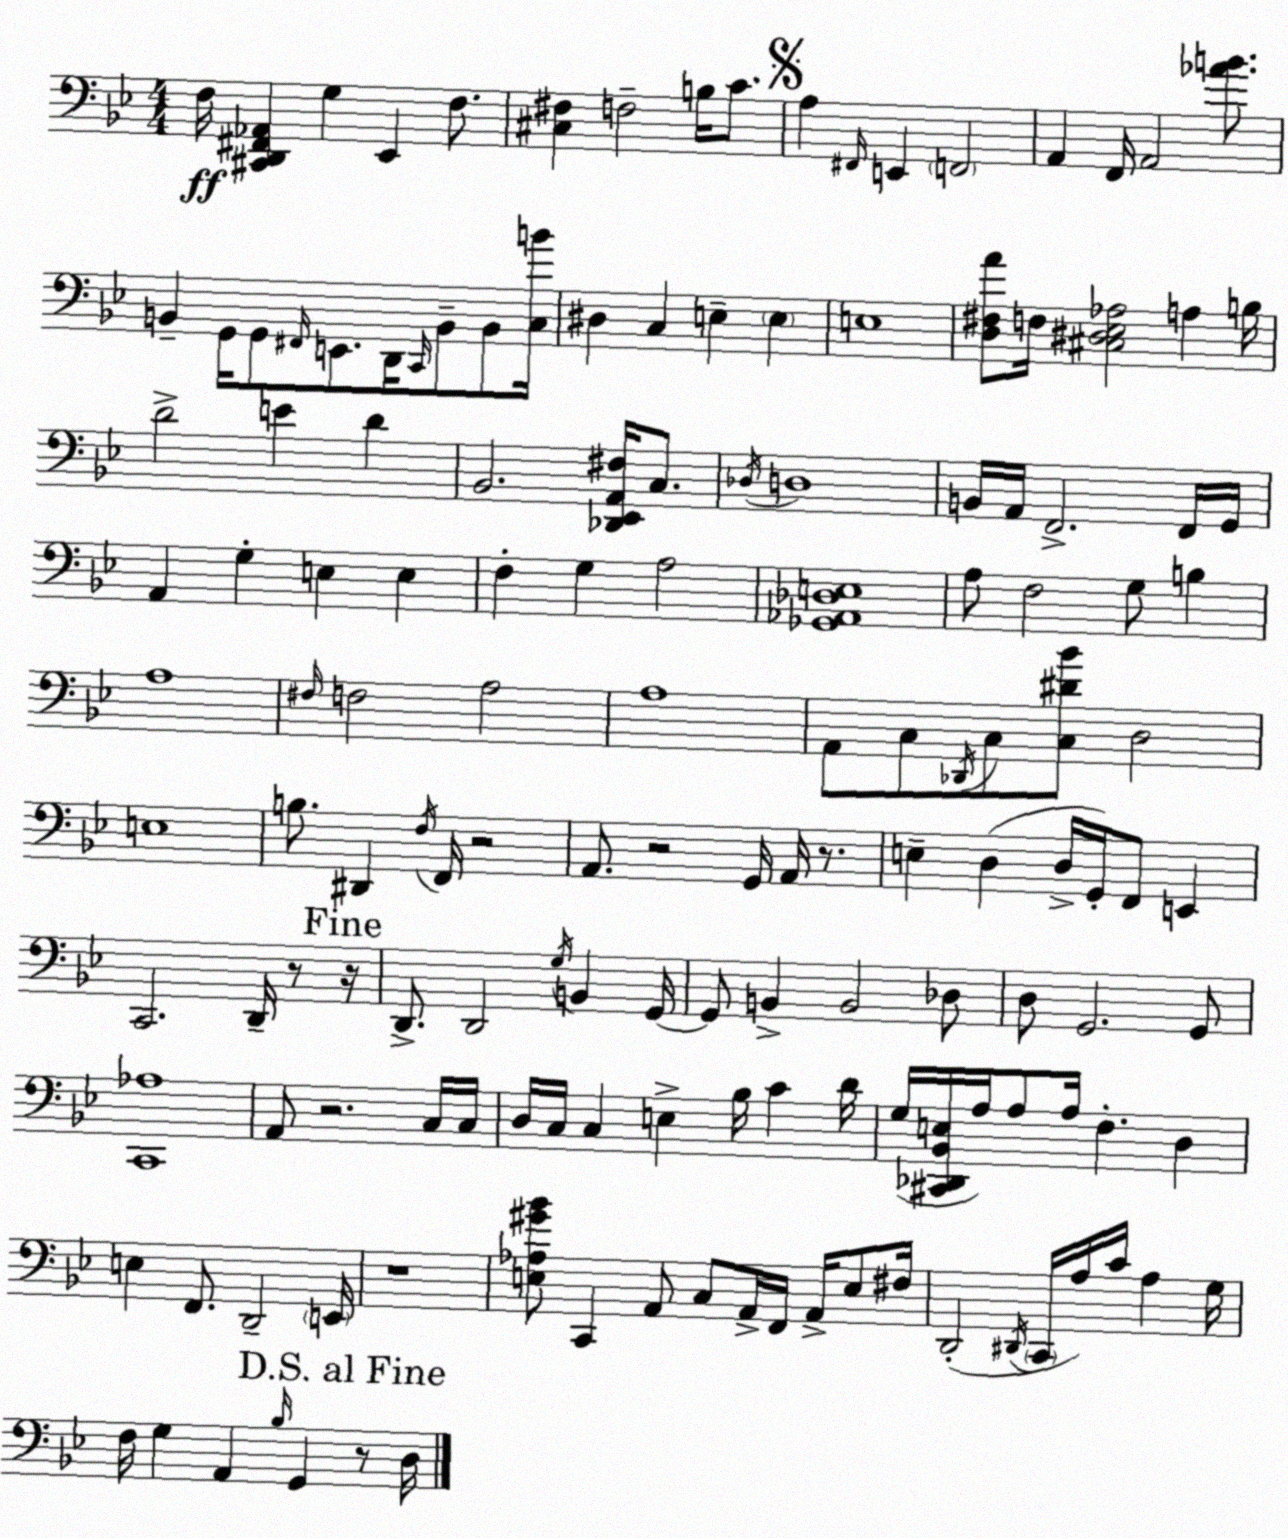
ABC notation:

X:1
T:
M:4/4
L:1/8
K:Bb clef=bass
!ff!F,/2 [^C,,D,,^F,,_A,,]2 G,2 E,,2 =F,3/2 | [^C,^F,]2 !tenuto!=F,4 =B,/2 =C3/2 !segno!| A,2 {^F,,/2} =E,,2 =F,,4 | A,,2 F,,/2 A,,4 [_A=B]3/2 |
!tenuto!=B,,2 G,,/2 G,, {^F,,/2} =E,,3/2 D,,/2 {C,,/2} !tenuto!=B,, =B,, [C,=B]/2 | ^D,2 C,2 !tenuto!=E,2 =E,2 | =E,8 | [D,^F,A] =F,/2 [^C,^D,E,_A,]4 =A,2 =B,/2 |
!accent!D4 =E2 D2 | B,,6 [_D,,E,,A,,^F,]/2 C,3/2 | {/_D,/2} =D,8 | =B,,/2 A,,/2 !accent!F,,6 F,,/2 G,,/2 |
A,,2 .G,2 =E,2 =E,2 | .F,2 G,2 A,4 | [_G,,_A,,_D,=E,]8 | A, F,4 G, =B,2 |
A,8 | {^F,/2} =F,4 A,4 | A,8 | A,, C, {/_D,,/2} C, [C,^DB] =D,4 |
=E,8 | =B,3/2 ^D,,2 {/F,/2} F,,/2 z4 | A,,3/2 z4 G,,/2 A,,/2 z3/2 | !tenuto!=E,2 (D,2 !accent!D,/2 .G,,/2) F,, =E,,2 |
C,,6 !tenuto!D,,/2 z z/2 "^Fine"| !accent!D,,3/2 D,,4 {/G,/2} =B,,2 G,,/2- | G,, !accent!=B,,2 =B,,4 _D, | D, G,,6 G,, |
[C,,_A,]8 | A,, z6 C,/2 C,/2 | D,/2 C,/2 C,2 !accent!=E,2 B,/2 C2 D/2 | (G,/2 [^C,,_D,,B,,=E,]/2 A,/2) A, A,/2 .F,3 =D,2 |
=E,2 F,,3/2 !tenuto!D,,4 =E,,/2 | z8 | [=E,_A,^GB] C,,2 =A,, C, !accent!=A,,/2 F,,/2 !accent!=A,,/2 =E, ^F,/2 | (.D,,4 {/^D,,/2} C,,/2 A,/2) C/2 A,2 G,/2 |
F,/2 G,2 A,,2 {B,/2} G,,2 z D,/2 "^D.S. al Fine"|]